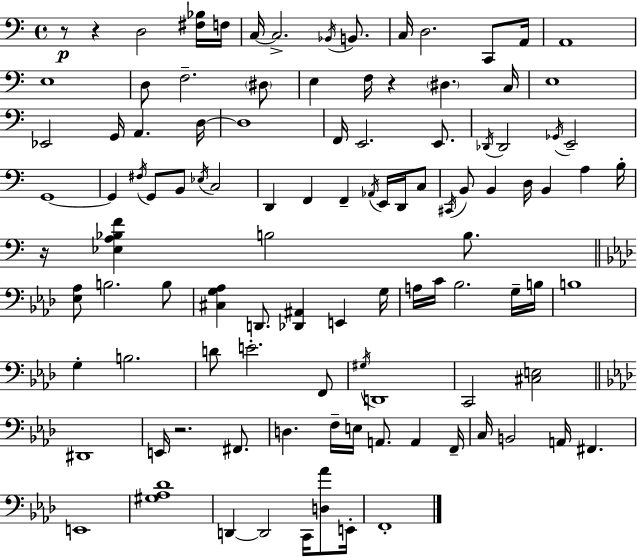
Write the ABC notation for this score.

X:1
T:
M:C
L:1/8
K:C clef=bass
!p!z z2 D,4 [^F,_B,]/2 =F,/2 | C,/2- !accent!C,6 {/_B,,/2} =B,,3/2 | C,/2 D,6 C,, A,,/2 | A,,8 |
E,8 | D, !tenuto!F,6 ^D, | E,2 F,/2 z2 ^D,3 C,/2 | E,8 |
_E,,4 G,,/2 A,,3 D,/2- | D,8 | F,,/2 E,,6 E,,3/2 | {/_D,,/2} _D,,4 {/_G,,/2} !tenuto!E,,4 |
G,,8- | G,,2 {/^F,/2} G,, B,, {/_E,/2} C,4 | D,,2 F,,2 !tenuto!F,,2 {/_A,,/2} E,,/2 D,,/2 C, | {/^C,,/2} B,, B,,2 D,/2 B,,2 A,2 .B,/2 |
z/2 [_E,A,_B,F]2 =B,4 =B,3/2 ||
K:Ab clef=bass
[E,A,] =B,6 =B, | [^C,G,A,]2 =D,,3/2 [_D,,^A,,]2 =E,,2 G,/2 | =A,/2 C/2 B,6 !tenuto!G,/2 =B,/2 | =B,8 |
.G,2 =B,6 | =D .=E6 F,, | {/^G,/2} =D,,8 | C,,4 [^C,=E,]4 ||
K:Ab clef=bass
^D,,8 | =E,,/2 z6 ^F,,3/2 | =D,3 !tenuto!F,/2 =E,/2 =A,,3/2 =A,,2 !tenuto!F,,/2 | C,/2 =B,,4 =A,,/2 ^F,,3 |
=E,,8 | [^G,A,D]8 | =D,,2- =D,,4 C,,/2 [=D,A] .=E,,/2 | .F,,8 |]